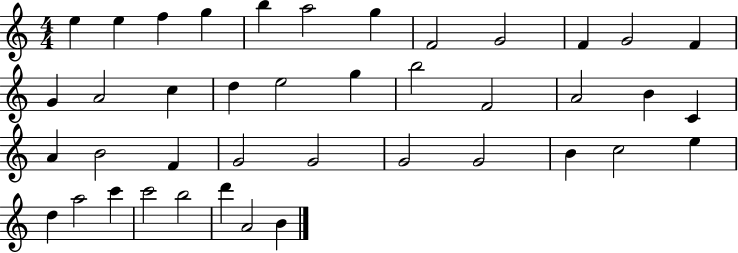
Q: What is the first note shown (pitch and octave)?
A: E5